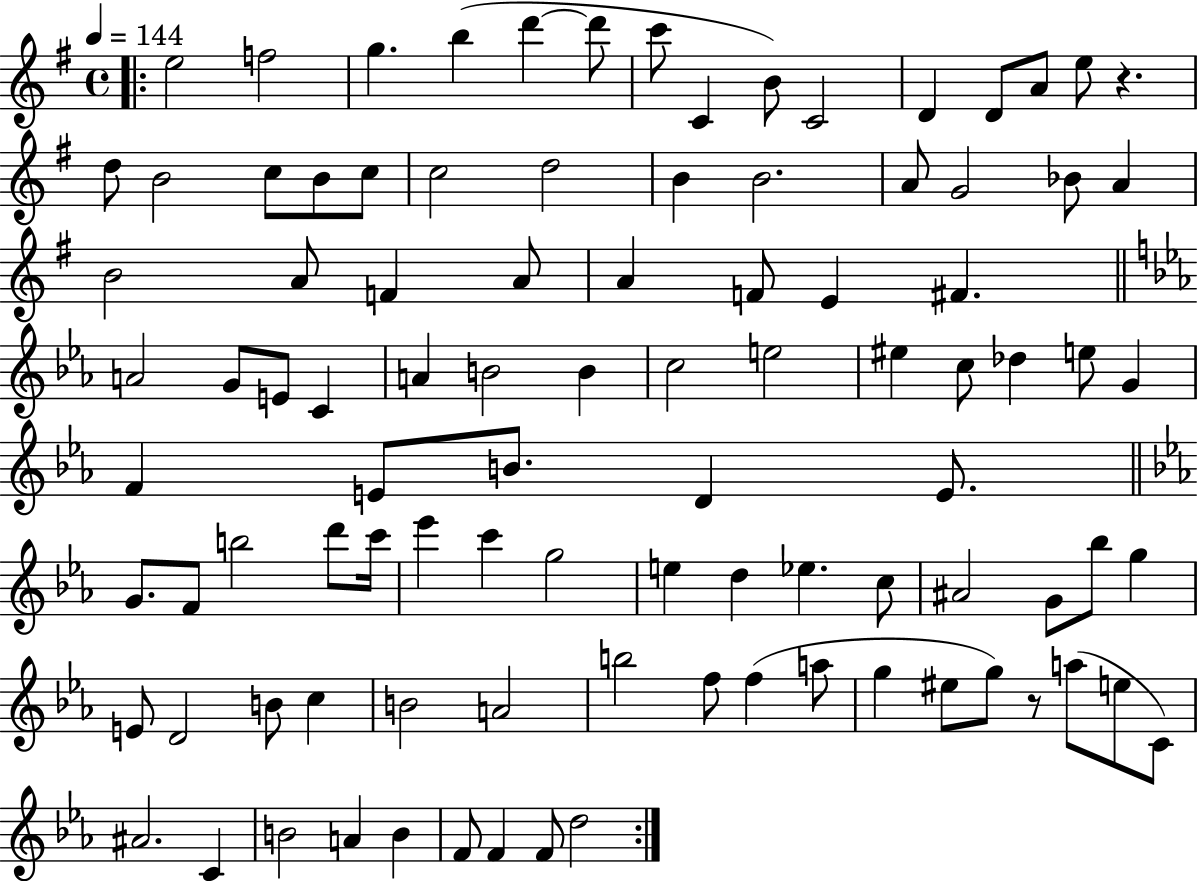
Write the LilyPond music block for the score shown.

{
  \clef treble
  \time 4/4
  \defaultTimeSignature
  \key g \major
  \tempo 4 = 144
  \repeat volta 2 { \bar ".|:" e''2 f''2 | g''4. b''4( d'''4~ d'''8 | c'''8 c'4 b'8) c'2 | d'4 d'8 a'8 e''8 r4. | \break d''8 b'2 c''8 b'8 c''8 | c''2 d''2 | b'4 b'2. | a'8 g'2 bes'8 a'4 | \break b'2 a'8 f'4 a'8 | a'4 f'8 e'4 fis'4. | \bar "||" \break \key ees \major a'2 g'8 e'8 c'4 | a'4 b'2 b'4 | c''2 e''2 | eis''4 c''8 des''4 e''8 g'4 | \break f'4 e'8 b'8. d'4 e'8. | \bar "||" \break \key ees \major g'8. f'8 b''2 d'''8 c'''16 | ees'''4 c'''4 g''2 | e''4 d''4 ees''4. c''8 | ais'2 g'8 bes''8 g''4 | \break e'8 d'2 b'8 c''4 | b'2 a'2 | b''2 f''8 f''4( a''8 | g''4 eis''8 g''8) r8 a''8( e''8 c'8) | \break ais'2. c'4 | b'2 a'4 b'4 | f'8 f'4 f'8 d''2 | }
}